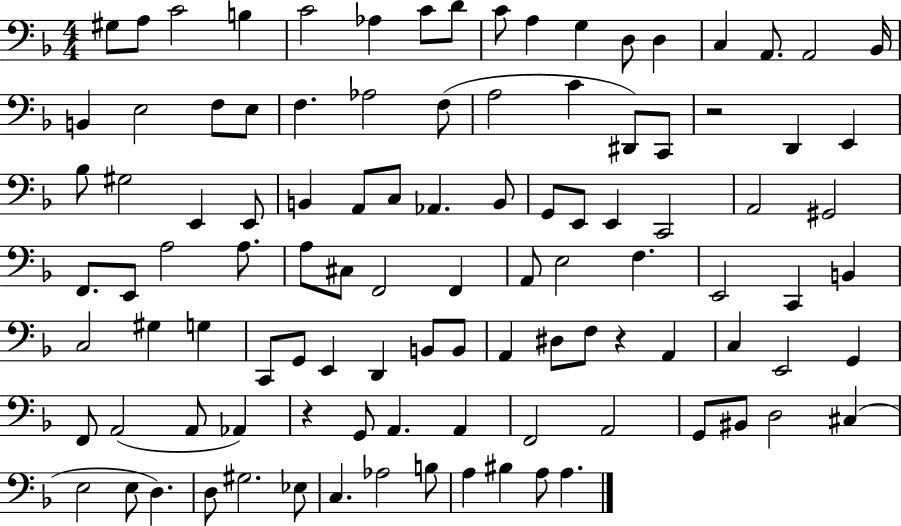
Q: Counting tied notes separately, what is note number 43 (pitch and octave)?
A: C2